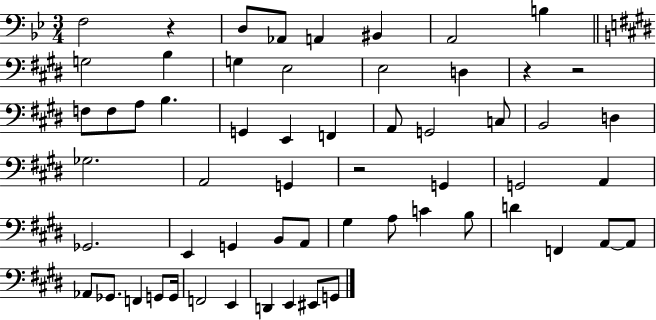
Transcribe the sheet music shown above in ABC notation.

X:1
T:
M:3/4
L:1/8
K:Bb clef=bass
F,4 z2 | D, _A,, =A,,2 ^B,,2 | A,,4 =B,2 ||
K:E clef=bass
=G,4 B,2 | =G,2 E,4 | E,4 =D,2 | z2 z4 |
=F, =F, A, B,3 | =G,,2 E,,2 =F,,2 | A,, =G,,4 =C, | B,,4 =D,2 |
_G,6 | A,,4 =G,,2 | z4 =G,,2 | =G,,4 A,,2 |
_G,,6 | E,,2 =G,,2 B,, A,, | G,2 A, =C2 B, | =D2 =F,,2 A,,- A,, |
_A,, _G,,3/2 =F,,2 =G,, =G,,/2 | =F,,4 E,,2 | =D,,2 E,,2 ^E,, =G,, |]